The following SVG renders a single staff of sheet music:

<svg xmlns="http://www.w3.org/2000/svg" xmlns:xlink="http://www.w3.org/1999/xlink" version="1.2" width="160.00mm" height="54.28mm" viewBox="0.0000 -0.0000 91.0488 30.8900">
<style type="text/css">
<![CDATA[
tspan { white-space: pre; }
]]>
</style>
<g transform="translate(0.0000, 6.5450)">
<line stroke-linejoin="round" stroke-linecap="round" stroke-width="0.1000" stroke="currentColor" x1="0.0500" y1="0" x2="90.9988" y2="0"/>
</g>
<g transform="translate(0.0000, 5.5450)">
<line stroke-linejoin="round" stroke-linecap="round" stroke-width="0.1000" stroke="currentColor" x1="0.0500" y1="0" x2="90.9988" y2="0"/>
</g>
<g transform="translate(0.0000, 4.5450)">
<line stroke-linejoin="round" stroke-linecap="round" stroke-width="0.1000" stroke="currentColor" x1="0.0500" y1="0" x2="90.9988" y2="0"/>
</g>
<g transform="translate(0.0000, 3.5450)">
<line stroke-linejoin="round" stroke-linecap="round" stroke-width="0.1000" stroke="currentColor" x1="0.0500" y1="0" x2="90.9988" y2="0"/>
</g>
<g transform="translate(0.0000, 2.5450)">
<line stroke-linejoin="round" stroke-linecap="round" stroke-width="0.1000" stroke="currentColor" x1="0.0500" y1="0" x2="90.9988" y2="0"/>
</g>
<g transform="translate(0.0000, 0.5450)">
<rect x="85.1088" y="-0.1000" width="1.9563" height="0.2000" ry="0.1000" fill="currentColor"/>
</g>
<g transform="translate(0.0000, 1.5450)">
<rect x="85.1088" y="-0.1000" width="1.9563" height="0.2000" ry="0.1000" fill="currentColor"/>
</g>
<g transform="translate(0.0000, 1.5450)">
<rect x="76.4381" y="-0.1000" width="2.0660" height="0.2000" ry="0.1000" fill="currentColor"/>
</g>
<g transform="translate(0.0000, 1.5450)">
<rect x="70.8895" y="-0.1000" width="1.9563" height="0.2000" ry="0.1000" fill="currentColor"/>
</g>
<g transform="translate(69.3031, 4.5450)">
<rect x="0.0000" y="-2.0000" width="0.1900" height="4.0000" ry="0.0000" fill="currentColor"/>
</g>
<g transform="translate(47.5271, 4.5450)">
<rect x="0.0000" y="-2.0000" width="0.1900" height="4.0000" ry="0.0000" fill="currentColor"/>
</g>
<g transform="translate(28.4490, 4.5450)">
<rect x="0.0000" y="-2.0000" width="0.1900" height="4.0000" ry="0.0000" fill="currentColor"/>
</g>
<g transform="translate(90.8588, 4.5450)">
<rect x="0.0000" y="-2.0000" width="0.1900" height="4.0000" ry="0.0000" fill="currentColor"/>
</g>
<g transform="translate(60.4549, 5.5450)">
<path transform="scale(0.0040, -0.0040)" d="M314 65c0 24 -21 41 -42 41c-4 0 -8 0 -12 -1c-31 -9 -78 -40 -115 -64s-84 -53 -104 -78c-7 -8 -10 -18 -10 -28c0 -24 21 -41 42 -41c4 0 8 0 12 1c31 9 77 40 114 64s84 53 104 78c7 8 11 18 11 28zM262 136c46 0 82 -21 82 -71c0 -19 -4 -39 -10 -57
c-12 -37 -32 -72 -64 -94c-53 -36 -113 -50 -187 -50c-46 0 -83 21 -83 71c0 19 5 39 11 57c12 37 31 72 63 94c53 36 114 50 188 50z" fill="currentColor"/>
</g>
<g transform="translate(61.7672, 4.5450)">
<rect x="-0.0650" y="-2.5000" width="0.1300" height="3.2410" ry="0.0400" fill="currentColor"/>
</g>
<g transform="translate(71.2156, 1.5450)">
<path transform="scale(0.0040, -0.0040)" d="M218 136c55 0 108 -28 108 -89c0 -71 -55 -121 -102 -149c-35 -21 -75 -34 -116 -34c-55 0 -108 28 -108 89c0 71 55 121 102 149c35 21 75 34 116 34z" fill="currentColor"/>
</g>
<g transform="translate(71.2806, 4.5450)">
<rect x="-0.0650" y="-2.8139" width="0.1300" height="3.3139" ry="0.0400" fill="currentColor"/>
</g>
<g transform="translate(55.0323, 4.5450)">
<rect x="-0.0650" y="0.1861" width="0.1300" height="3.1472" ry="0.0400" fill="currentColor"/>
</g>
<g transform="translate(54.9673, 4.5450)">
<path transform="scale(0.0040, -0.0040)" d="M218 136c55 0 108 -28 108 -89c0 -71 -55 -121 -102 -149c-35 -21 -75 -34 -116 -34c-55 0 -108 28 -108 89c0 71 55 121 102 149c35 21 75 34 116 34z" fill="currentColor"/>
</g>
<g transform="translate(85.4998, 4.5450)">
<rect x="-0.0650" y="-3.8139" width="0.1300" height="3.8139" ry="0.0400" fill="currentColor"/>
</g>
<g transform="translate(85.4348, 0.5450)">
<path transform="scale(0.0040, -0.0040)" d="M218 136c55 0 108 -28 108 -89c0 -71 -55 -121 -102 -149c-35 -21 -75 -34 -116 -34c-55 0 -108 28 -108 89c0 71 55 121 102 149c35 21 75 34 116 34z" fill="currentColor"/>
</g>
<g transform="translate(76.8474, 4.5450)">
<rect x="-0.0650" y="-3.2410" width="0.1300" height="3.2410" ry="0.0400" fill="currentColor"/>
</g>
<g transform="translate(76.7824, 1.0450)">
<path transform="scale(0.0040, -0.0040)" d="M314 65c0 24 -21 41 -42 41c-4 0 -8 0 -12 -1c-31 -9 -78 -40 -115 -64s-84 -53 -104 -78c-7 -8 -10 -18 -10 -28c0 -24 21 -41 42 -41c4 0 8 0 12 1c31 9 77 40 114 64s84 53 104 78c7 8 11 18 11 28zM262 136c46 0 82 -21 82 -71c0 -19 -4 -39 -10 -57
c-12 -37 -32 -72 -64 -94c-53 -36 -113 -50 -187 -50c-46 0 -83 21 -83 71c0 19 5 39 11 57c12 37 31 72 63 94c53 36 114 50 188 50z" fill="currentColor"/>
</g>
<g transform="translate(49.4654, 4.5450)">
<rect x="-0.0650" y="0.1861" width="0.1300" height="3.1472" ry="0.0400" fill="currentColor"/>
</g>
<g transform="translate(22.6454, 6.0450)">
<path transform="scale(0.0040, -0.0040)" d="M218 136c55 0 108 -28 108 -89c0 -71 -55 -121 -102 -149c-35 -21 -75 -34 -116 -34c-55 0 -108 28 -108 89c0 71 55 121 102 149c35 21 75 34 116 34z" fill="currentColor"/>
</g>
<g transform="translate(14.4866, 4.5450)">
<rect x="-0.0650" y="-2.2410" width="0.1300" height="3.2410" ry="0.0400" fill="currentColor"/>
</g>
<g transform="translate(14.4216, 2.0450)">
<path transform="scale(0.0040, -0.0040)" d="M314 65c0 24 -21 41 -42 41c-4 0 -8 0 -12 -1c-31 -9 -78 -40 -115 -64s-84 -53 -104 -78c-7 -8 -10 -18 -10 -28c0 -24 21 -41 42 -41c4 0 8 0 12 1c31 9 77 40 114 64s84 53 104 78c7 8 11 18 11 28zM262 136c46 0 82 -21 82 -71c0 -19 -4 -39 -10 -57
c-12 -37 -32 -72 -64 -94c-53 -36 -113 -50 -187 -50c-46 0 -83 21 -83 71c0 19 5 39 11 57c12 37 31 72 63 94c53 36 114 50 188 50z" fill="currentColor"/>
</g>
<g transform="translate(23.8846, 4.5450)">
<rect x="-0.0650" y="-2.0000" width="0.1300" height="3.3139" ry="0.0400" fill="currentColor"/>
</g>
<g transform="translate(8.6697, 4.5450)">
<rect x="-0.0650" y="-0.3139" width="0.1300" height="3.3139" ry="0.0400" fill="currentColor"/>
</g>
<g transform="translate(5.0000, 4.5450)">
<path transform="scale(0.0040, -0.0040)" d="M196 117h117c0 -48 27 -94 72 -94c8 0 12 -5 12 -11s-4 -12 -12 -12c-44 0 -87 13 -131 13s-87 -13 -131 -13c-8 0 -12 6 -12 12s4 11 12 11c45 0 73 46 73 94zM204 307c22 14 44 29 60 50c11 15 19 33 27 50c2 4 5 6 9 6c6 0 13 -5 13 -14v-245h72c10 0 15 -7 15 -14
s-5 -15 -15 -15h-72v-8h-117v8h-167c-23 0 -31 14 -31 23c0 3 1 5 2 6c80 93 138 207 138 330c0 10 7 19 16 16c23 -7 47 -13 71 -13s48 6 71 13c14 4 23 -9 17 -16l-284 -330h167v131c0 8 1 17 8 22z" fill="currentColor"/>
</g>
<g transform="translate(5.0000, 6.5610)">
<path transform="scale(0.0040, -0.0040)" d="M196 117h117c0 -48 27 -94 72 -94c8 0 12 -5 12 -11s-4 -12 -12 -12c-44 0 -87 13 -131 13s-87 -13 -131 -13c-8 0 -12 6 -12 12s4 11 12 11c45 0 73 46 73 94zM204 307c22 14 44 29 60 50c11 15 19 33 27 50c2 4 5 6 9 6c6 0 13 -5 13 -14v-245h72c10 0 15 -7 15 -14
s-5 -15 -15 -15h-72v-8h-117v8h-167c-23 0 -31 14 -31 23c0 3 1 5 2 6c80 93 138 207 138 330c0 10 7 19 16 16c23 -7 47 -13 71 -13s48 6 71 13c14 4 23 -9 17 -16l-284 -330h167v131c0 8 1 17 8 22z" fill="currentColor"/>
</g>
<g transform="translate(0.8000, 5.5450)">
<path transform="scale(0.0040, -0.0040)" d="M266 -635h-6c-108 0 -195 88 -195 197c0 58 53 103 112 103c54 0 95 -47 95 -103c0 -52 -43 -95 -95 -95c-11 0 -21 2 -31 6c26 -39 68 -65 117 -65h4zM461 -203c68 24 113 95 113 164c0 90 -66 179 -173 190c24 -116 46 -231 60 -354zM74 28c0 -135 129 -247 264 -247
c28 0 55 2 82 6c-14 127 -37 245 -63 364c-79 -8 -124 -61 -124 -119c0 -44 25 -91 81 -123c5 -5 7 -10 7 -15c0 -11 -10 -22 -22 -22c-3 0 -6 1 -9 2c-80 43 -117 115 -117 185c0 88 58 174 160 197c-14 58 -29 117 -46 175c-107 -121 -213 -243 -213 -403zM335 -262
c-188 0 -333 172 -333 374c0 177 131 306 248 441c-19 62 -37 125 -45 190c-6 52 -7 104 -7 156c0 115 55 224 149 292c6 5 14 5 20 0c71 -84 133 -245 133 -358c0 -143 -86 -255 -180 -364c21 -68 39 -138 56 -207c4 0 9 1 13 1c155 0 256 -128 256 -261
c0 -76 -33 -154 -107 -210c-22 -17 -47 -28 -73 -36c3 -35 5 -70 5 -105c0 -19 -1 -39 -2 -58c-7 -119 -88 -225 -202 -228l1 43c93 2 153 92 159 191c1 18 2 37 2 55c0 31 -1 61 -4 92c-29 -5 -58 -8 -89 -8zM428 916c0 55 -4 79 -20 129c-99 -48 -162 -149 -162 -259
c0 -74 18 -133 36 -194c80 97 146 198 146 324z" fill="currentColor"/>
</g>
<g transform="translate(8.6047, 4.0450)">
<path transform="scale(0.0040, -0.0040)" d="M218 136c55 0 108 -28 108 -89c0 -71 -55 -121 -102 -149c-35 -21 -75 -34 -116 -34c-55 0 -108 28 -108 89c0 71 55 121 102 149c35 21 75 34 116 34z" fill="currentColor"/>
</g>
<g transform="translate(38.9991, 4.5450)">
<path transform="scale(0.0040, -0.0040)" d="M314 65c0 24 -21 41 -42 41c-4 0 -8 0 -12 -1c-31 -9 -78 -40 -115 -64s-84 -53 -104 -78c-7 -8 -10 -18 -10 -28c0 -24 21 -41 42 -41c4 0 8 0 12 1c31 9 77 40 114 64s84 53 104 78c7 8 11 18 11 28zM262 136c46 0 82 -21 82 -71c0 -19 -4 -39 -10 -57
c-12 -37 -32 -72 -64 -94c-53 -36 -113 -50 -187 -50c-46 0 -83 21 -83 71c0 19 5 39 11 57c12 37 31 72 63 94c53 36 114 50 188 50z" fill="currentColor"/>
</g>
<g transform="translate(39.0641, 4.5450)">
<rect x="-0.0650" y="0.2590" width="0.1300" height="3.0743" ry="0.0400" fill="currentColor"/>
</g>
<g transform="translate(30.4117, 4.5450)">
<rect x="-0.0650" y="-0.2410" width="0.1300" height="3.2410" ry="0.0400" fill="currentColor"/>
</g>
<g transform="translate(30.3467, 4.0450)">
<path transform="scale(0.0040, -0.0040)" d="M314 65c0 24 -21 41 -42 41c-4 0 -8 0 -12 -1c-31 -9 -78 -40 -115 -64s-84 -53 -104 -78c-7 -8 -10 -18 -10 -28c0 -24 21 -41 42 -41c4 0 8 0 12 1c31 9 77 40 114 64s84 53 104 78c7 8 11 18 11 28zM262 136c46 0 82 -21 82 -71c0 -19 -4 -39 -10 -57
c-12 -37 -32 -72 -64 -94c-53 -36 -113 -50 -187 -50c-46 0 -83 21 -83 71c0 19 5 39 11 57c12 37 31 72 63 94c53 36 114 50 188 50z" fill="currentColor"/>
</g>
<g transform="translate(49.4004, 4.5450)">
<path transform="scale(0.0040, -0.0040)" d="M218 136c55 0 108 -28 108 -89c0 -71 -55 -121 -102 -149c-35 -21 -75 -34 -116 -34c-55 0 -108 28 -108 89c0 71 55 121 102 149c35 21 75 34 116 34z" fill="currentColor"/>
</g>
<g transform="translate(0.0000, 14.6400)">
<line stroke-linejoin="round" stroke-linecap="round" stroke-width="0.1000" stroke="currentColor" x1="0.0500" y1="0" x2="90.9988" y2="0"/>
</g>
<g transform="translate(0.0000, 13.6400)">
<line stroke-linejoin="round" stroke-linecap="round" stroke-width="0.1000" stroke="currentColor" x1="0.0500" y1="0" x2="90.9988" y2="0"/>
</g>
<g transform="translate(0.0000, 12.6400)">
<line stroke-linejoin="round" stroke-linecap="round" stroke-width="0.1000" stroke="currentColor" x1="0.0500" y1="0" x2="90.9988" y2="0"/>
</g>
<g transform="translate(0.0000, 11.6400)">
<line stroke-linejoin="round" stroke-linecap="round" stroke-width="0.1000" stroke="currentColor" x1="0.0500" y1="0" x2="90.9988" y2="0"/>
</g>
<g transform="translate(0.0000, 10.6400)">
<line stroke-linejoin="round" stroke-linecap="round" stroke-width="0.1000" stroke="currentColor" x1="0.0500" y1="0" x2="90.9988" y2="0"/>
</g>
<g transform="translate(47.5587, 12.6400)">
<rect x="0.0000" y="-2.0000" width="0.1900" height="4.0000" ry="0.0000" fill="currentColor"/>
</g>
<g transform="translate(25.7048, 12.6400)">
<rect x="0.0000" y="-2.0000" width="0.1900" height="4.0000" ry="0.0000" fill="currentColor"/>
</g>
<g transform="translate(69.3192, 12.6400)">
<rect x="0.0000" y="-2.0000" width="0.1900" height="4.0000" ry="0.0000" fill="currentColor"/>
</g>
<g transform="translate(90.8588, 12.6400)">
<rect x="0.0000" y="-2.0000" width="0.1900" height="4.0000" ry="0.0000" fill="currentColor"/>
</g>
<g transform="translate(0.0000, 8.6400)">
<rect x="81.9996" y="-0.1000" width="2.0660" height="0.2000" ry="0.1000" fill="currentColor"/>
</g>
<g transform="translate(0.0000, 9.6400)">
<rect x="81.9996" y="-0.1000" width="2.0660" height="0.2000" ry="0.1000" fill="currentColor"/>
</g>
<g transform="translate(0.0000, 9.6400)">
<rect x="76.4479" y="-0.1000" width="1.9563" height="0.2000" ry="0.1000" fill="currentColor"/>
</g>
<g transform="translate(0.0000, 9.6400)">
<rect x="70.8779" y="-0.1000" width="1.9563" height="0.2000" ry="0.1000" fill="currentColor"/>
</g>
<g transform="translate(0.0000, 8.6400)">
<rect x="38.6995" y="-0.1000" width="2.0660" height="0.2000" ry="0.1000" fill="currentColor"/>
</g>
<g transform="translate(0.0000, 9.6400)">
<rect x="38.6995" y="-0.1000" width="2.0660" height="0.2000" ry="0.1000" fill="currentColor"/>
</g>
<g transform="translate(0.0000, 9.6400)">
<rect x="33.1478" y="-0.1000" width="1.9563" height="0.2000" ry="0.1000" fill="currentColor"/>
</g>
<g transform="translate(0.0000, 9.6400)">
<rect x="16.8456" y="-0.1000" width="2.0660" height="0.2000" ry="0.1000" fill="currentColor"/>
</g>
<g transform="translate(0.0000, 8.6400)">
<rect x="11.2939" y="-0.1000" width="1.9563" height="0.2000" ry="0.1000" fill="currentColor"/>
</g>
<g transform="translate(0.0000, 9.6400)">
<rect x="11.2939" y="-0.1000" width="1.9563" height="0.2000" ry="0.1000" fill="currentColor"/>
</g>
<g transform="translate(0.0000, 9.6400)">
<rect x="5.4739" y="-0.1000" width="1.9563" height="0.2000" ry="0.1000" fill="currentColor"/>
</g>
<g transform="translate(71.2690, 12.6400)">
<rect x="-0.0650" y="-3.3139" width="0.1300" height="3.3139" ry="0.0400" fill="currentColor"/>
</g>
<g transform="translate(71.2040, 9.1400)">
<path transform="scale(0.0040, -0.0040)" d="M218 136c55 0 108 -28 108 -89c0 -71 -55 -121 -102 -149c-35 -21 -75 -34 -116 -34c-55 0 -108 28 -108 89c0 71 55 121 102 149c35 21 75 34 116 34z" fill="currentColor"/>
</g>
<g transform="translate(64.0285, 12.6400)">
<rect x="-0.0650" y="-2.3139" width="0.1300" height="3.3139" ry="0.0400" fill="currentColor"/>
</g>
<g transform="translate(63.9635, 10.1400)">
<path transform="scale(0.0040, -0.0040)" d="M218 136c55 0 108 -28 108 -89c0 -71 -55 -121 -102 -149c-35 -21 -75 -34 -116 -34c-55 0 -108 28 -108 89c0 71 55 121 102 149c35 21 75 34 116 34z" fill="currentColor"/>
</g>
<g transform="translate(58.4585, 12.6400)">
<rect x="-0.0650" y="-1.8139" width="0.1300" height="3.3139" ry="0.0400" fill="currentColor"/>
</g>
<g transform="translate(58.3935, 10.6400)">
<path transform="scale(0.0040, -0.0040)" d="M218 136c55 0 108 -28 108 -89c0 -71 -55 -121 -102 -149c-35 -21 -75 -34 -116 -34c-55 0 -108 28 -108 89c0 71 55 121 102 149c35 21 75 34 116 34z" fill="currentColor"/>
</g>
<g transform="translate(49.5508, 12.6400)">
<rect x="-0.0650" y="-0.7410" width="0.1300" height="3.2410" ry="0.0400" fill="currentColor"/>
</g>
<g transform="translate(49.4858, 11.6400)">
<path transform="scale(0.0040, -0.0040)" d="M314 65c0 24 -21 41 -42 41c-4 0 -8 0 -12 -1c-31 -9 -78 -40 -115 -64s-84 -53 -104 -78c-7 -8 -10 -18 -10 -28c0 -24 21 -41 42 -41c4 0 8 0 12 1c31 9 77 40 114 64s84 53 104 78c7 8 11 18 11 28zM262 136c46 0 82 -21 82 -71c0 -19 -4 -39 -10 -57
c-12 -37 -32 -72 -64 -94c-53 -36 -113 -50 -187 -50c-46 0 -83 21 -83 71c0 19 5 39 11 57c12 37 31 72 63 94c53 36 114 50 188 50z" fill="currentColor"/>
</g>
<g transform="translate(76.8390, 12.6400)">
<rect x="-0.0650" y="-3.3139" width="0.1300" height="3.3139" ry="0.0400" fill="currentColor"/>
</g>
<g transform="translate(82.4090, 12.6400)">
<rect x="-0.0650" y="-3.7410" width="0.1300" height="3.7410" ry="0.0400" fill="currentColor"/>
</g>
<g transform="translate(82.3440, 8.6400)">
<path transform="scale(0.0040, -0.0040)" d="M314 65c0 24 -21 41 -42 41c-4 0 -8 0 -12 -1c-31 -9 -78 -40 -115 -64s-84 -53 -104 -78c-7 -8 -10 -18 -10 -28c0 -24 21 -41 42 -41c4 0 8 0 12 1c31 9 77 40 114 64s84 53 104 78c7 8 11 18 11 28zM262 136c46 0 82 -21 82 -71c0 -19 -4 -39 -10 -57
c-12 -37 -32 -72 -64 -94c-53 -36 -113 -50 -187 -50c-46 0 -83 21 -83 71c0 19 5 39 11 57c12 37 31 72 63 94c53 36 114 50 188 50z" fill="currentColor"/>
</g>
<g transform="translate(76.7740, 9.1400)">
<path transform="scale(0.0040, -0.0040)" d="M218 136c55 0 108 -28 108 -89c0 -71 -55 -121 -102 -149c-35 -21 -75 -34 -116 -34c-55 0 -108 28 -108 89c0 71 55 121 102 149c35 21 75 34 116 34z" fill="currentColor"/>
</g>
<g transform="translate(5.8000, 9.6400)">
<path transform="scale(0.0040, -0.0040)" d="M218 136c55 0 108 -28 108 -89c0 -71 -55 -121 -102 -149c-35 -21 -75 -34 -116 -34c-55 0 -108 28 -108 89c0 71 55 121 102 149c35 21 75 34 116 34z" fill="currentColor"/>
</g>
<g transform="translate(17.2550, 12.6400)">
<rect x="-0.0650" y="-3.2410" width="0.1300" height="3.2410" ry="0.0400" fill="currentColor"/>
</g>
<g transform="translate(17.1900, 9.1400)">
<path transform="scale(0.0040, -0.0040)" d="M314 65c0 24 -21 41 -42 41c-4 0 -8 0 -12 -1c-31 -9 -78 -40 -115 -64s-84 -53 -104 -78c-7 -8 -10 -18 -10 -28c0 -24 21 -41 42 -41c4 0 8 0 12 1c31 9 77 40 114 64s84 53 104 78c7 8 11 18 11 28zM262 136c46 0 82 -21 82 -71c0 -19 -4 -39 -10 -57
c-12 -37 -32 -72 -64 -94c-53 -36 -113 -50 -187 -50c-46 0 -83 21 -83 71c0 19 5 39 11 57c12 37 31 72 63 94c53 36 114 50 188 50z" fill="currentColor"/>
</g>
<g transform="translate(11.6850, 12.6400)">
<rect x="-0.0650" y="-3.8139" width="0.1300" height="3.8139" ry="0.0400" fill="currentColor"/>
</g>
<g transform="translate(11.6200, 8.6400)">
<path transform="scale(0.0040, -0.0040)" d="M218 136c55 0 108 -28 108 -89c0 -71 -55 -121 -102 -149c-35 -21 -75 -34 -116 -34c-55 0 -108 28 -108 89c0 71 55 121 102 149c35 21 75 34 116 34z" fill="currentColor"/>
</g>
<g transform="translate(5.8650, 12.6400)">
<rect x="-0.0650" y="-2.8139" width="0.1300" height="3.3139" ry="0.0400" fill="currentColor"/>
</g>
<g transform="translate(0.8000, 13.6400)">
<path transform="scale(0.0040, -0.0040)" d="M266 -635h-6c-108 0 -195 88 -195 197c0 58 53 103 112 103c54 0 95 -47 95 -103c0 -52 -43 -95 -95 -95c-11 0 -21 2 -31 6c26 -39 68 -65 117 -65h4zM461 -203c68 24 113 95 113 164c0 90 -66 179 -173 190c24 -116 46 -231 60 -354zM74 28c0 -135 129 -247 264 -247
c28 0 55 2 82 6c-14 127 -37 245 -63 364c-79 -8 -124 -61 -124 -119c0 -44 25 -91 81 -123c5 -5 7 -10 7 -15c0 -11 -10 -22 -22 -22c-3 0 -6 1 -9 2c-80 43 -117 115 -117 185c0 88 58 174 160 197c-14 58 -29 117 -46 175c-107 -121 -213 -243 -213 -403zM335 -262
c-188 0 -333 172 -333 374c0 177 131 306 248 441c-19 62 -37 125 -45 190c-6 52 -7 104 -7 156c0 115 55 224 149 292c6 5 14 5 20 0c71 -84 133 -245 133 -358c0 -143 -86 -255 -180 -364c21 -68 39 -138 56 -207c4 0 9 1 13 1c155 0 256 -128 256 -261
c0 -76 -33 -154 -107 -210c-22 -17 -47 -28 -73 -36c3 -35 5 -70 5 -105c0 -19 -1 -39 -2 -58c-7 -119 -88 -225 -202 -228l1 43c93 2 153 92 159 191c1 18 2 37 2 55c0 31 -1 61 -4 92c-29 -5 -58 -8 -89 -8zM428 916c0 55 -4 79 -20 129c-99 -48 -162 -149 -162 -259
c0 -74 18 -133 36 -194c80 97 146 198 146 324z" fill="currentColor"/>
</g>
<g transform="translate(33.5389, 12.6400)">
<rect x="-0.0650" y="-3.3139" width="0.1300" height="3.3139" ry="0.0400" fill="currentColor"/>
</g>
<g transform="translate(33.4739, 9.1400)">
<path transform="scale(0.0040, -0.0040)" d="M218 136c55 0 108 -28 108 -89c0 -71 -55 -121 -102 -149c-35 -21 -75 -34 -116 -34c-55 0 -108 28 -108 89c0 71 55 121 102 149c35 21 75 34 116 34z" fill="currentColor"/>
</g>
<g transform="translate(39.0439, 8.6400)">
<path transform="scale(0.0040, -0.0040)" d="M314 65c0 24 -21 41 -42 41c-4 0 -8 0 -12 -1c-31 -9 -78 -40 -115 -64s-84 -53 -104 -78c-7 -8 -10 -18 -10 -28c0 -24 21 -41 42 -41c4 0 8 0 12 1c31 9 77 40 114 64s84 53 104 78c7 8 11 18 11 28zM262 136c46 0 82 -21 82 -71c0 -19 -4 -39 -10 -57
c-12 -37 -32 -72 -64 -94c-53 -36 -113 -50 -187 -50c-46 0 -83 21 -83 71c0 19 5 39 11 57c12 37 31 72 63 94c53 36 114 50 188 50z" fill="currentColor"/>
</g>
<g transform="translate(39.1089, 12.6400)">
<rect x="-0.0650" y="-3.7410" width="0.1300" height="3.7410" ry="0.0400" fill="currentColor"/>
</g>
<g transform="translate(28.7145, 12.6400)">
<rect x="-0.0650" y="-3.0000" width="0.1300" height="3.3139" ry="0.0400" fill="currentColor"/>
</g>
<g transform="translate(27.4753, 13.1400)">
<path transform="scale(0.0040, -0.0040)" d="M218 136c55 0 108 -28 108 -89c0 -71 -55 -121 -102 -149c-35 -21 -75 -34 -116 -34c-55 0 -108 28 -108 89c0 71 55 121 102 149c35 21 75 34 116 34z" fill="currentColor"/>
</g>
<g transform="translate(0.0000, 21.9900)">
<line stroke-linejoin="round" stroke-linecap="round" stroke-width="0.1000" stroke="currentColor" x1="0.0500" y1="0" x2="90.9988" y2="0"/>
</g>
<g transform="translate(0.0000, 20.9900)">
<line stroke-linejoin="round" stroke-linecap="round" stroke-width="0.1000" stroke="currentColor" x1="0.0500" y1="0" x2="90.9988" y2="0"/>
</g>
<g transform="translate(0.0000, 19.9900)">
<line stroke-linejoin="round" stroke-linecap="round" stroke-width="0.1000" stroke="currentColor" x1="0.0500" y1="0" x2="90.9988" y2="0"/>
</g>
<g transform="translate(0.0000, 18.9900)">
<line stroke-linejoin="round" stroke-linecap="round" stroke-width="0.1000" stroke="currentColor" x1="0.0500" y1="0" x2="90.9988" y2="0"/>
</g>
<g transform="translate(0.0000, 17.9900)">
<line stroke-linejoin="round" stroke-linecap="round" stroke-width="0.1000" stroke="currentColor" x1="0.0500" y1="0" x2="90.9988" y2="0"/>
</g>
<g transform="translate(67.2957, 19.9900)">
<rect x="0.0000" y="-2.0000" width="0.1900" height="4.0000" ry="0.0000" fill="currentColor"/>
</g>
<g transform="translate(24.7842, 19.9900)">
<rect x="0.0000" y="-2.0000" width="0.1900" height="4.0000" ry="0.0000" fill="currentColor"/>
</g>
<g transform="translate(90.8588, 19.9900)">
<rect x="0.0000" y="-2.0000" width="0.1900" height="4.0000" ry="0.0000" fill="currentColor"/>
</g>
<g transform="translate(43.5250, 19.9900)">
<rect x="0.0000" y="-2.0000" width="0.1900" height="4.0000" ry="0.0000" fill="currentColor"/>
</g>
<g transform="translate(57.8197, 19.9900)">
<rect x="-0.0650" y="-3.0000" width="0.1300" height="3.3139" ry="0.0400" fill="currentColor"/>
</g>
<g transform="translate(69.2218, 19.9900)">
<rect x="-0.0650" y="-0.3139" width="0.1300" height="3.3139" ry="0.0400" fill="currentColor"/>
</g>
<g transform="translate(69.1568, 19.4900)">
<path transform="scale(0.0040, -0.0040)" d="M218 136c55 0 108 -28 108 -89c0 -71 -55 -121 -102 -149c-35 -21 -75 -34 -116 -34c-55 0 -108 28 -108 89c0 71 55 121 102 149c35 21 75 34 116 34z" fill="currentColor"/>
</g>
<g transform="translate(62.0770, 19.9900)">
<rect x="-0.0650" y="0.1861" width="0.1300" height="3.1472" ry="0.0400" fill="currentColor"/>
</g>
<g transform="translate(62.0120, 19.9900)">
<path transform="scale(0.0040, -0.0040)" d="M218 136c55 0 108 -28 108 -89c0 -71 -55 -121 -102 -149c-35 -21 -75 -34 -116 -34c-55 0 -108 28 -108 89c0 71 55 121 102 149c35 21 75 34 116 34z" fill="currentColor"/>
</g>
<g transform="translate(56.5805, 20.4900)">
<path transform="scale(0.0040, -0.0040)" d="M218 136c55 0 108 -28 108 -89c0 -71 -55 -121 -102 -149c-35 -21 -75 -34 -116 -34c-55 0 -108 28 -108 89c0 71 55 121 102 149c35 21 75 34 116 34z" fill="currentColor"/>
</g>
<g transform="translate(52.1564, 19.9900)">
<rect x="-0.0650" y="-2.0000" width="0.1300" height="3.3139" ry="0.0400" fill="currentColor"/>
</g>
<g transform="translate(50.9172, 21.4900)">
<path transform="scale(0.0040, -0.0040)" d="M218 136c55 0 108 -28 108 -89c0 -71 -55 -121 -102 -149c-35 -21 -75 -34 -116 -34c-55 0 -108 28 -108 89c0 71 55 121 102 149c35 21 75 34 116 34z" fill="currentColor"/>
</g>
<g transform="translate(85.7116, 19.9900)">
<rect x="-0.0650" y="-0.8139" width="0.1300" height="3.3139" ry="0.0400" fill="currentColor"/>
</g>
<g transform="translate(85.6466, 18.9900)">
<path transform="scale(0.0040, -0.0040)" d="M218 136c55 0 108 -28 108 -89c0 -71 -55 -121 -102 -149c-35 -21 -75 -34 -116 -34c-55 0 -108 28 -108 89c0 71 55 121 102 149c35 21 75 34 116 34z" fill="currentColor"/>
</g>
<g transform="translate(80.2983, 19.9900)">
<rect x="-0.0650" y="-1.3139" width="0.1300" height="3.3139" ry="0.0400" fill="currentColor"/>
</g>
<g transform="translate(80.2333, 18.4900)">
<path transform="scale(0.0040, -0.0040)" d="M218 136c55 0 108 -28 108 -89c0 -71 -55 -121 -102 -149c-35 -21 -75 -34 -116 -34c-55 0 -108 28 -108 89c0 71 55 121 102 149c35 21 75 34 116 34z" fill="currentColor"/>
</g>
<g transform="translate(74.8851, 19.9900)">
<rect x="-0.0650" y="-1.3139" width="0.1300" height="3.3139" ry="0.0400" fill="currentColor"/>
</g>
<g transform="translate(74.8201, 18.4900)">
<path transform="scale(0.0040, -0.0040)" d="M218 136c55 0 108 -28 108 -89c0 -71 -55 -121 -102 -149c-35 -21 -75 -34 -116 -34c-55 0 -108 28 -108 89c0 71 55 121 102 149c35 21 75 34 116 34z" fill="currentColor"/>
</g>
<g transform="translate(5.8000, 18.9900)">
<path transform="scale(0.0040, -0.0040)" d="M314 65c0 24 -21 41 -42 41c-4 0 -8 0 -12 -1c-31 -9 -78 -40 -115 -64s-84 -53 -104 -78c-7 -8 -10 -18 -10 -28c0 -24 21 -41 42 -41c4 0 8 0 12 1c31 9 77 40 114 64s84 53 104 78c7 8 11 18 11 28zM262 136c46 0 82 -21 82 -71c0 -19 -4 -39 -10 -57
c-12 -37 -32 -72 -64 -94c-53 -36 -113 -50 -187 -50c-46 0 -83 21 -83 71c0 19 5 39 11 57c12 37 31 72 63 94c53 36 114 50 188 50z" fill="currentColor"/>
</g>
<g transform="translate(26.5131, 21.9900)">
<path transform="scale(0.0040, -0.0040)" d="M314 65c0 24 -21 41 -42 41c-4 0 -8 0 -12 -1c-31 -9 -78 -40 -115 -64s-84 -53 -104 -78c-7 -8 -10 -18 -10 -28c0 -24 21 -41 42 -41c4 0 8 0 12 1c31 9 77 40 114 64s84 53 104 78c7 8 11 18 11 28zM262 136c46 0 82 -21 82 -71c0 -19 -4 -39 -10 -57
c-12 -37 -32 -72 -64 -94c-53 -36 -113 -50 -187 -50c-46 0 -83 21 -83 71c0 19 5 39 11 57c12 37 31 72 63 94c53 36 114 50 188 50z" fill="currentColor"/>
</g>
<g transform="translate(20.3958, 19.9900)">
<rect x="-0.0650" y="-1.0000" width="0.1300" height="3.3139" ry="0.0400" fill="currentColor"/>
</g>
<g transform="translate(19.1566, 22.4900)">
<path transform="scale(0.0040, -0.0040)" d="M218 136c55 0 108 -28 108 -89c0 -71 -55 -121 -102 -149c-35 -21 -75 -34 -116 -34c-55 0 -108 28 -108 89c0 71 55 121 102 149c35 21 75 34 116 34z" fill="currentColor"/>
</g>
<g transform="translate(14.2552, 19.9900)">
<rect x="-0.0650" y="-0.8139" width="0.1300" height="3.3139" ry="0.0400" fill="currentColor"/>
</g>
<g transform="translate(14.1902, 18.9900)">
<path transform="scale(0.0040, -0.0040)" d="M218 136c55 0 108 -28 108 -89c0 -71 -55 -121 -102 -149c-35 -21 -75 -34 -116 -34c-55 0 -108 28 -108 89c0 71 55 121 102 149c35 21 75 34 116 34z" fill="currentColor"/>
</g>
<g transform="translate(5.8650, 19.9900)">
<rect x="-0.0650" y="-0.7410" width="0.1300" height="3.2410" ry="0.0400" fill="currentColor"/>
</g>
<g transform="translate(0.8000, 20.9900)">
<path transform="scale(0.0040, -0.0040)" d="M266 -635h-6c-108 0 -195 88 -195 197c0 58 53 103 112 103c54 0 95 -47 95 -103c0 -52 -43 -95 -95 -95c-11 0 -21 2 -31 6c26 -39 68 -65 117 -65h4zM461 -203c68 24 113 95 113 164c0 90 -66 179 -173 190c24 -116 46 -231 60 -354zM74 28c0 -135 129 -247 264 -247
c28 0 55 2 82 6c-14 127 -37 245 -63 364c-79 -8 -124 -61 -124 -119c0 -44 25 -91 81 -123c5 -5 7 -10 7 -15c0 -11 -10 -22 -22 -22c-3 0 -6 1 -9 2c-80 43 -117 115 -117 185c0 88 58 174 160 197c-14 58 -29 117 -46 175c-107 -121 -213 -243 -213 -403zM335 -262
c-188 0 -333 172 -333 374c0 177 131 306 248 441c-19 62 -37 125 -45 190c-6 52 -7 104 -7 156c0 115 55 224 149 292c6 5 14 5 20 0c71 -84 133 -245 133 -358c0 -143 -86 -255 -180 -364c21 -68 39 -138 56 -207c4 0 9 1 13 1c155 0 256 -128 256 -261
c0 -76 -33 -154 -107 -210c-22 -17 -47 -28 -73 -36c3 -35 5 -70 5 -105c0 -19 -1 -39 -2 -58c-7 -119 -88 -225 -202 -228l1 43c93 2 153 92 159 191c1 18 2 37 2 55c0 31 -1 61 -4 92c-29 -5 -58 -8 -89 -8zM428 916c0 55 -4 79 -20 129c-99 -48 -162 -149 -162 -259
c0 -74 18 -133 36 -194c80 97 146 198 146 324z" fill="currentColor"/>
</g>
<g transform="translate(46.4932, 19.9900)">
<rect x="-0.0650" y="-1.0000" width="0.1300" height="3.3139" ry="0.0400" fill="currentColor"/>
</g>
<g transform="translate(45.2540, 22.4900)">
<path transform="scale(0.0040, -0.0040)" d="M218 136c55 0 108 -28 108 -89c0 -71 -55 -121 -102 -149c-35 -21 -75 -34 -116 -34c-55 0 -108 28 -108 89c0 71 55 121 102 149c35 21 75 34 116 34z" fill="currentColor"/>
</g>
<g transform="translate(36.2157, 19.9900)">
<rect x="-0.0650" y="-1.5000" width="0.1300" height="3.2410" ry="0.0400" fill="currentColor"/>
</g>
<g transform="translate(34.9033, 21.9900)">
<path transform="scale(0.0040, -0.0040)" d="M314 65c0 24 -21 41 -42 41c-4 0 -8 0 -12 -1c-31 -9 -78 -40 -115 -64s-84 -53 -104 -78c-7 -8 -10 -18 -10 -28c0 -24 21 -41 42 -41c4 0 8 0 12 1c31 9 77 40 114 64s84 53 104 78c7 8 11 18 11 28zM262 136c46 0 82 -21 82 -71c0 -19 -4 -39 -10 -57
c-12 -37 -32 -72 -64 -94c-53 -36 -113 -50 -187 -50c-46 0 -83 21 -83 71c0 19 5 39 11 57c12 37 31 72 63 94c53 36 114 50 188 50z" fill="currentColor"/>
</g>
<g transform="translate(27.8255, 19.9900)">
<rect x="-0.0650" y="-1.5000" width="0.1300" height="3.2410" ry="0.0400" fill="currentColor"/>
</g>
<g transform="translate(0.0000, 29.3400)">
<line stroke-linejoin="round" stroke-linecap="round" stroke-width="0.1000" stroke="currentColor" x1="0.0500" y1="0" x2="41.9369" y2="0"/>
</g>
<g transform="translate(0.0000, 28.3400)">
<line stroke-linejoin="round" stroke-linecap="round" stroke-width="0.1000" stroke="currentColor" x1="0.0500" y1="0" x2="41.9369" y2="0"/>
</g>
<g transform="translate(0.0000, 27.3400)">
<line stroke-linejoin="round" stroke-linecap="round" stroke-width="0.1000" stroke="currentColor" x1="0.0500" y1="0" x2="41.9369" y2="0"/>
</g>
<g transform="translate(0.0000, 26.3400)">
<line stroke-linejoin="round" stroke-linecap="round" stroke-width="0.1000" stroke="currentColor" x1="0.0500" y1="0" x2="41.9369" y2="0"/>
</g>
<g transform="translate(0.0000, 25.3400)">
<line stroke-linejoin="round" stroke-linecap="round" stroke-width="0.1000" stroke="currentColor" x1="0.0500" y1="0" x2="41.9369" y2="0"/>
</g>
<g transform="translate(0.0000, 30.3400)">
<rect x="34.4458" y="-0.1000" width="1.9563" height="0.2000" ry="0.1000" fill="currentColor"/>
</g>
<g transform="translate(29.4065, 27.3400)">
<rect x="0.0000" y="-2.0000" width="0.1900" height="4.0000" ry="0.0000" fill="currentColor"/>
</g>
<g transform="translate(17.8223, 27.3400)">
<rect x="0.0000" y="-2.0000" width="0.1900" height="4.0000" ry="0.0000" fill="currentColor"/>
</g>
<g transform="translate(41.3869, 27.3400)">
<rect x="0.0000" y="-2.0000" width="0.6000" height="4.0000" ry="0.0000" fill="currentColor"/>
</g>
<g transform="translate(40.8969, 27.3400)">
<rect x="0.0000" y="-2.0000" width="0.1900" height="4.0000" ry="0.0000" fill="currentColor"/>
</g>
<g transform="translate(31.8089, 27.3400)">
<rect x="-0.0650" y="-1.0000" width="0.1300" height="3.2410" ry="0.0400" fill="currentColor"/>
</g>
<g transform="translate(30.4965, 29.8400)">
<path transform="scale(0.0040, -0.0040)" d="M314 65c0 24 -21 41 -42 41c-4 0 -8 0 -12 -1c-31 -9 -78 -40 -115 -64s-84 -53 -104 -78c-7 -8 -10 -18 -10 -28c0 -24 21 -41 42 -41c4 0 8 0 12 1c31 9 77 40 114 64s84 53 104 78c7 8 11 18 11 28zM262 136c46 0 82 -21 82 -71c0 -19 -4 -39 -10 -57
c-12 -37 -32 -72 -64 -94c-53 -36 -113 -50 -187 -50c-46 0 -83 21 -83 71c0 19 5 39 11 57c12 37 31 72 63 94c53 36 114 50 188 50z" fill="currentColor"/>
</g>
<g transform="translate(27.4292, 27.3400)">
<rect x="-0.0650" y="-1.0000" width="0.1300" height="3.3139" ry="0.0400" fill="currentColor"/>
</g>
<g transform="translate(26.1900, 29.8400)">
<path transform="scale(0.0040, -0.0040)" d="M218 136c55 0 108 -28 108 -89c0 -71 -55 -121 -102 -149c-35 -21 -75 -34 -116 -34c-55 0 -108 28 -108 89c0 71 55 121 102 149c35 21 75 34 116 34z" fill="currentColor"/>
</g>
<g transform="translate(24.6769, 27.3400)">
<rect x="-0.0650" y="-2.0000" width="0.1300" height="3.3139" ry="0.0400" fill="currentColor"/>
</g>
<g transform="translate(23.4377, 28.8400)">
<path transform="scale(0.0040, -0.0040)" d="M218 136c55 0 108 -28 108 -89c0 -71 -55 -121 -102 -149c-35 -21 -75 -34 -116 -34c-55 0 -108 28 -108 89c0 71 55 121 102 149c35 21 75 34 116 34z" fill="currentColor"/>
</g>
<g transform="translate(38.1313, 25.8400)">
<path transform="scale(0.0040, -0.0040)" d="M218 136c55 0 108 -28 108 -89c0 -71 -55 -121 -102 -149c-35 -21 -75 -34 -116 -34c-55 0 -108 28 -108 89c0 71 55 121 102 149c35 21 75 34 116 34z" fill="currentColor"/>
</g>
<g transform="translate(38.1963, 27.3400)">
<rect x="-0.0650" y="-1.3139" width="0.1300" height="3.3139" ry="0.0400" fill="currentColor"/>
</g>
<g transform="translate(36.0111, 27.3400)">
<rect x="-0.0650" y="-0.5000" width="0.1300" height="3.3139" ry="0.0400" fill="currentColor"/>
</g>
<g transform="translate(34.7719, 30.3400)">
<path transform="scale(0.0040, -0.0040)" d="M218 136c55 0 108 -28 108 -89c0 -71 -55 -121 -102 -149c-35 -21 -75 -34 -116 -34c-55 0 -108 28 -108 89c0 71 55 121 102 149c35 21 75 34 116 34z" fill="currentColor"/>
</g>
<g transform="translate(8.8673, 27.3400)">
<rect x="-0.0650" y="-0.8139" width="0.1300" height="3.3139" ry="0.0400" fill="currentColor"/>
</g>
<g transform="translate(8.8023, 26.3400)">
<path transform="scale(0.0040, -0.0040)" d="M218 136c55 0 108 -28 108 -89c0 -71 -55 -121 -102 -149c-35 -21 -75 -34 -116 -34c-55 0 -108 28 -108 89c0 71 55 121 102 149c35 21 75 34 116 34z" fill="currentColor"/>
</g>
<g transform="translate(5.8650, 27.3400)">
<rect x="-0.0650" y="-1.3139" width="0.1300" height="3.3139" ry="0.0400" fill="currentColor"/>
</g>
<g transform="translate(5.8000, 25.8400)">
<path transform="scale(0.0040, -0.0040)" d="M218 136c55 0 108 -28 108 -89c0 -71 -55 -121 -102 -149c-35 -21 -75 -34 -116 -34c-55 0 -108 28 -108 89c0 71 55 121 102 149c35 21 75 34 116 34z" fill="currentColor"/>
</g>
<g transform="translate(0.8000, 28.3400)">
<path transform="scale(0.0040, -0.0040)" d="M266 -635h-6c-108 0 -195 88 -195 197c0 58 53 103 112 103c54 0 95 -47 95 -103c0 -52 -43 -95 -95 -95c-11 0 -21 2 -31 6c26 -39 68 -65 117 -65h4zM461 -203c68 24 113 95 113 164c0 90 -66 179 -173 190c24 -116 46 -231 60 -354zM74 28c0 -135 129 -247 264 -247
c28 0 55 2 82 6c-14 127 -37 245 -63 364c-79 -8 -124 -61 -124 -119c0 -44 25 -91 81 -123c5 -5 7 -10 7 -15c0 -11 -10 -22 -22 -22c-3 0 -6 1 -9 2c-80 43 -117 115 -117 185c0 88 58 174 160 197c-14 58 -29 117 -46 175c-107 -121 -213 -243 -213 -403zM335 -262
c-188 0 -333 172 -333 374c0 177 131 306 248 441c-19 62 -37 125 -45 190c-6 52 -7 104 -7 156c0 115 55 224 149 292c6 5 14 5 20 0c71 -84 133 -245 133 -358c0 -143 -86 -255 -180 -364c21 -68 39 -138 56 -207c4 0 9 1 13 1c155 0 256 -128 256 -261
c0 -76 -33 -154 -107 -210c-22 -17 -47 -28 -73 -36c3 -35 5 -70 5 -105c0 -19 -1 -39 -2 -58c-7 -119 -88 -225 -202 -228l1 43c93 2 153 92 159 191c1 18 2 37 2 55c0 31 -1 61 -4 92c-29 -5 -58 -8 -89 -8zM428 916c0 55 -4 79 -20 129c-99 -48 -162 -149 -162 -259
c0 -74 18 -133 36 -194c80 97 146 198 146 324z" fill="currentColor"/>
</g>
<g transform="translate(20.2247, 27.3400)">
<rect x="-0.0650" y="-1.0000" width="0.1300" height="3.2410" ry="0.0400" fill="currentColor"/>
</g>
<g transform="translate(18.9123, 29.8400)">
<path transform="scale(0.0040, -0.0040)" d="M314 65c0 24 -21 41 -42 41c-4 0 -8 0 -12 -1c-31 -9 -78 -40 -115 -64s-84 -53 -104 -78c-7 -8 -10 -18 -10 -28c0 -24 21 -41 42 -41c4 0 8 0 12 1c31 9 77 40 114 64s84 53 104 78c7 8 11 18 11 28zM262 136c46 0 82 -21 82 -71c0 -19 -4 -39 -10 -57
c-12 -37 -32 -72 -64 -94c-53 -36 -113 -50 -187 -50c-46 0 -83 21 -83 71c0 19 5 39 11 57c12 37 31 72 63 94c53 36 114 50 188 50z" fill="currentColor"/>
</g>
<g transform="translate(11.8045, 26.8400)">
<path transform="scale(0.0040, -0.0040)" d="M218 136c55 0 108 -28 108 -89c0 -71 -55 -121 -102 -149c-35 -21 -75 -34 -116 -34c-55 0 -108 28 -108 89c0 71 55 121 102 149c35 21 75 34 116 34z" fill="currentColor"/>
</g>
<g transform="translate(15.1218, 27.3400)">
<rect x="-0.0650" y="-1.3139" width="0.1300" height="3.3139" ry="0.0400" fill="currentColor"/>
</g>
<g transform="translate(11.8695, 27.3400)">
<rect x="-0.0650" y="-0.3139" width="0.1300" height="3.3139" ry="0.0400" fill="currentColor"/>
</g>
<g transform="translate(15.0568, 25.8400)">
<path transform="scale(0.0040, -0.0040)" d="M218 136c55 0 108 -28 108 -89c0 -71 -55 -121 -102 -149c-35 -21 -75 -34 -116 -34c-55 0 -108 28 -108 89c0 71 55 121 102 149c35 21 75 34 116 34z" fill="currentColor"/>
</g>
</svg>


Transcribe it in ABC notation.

X:1
T:
M:4/4
L:1/8
K:C
c2 g4 F2 | c4 B4 | B2 B2 G4 | a2 b4 c'2 |
a2 c'2 b4 | A2 b2 c'4 | d4 f2 g2 | b2 b2 c'4 |
d4 d2 D2 | E4 E4 | D2 F2 A2 B2 | c2 e2 e2 d2 |
e2 d2 c2 e2 | D4 F2 D2 | D4 C2 e2 |]